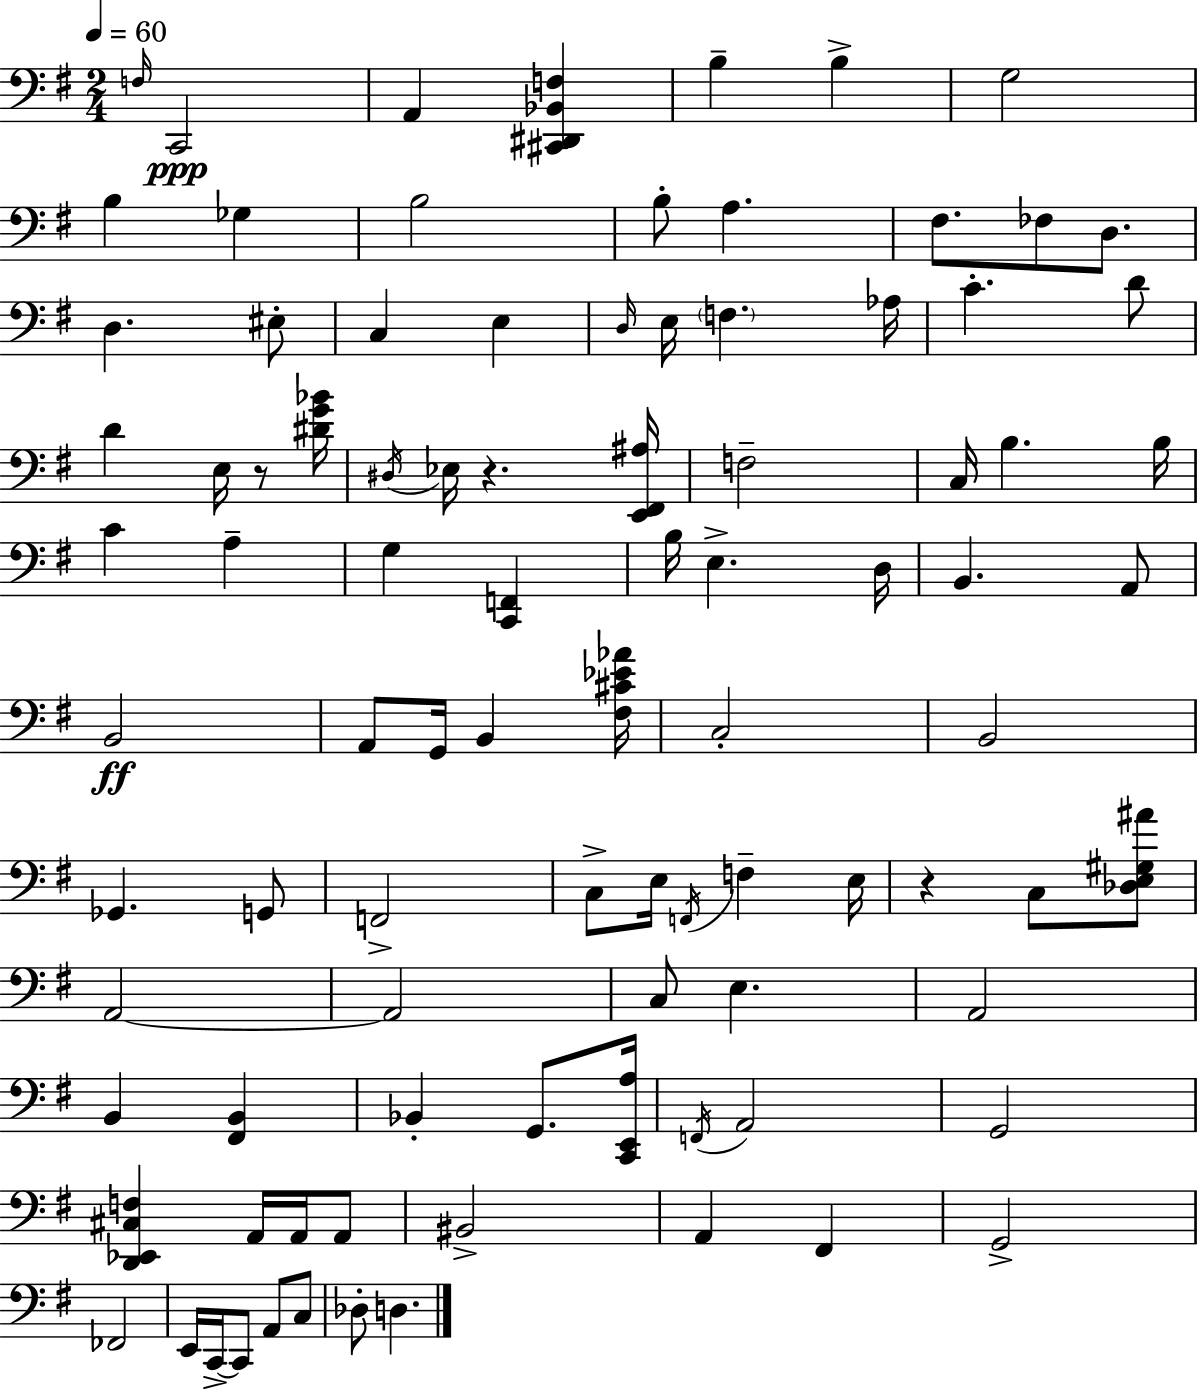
X:1
T:
M:2/4
L:1/8
Q:1/4=60
K:Em clef=bass
{=F,/2} !ppp!C,,4 | A,,2 [^C,,^D,,_B,,=F,]2 | !tenuto!B,2 !accent!B,2 | G,4 |
B,2 _G,2 | B,4 | .B, A,3 | F,3/2 _F, D,3/2 |
D,3 .^E, | C,2 E,2 | {D,/2} E,/2 =F,3 _A,/2 | .C3 D |
D2 E,/2 z [^DG_B]/2 | {/^D,/2} _E,/2 z3 [=E,,F,,^A,]/2 | !tenuto!=F,4 | C,/2 B,3 B,/2 |
C2 !tenuto!A,2 | G,2 [C,,=F,,]2 | B,/2 !accent!E,3 D,/2 | B,,3 A,, |
!ff!B,,4 | A,, G,,/2 B,,2 [F,^C_E_A]/2 | .C,4 | B,,4 |
_G,,3 =G,, | !accent!=F,,4 | !accent!C, E,/2 {/=F,,/2} !tenuto!=F,2 E,/2 | z2 C, [_D,E,^G,^A] |
A,,4- | A,,4 | C, E,3 | A,,4 |
B,,2 [F,,B,,]2 | ._B,,2 G,,3/2 [C,,E,,A,]/2 | {/=F,,/2} A,,4 | G,,4 |
[D,,_E,,^C,=F,]2 A,,/2 A,,/2 A,, | !accent!^B,,4 | A,,2 F,,2 | !accent!G,,4 |
_F,,4 | E,,/2 !accent!C,,/2- C,, A,, C, | ._D, =D,3 |]